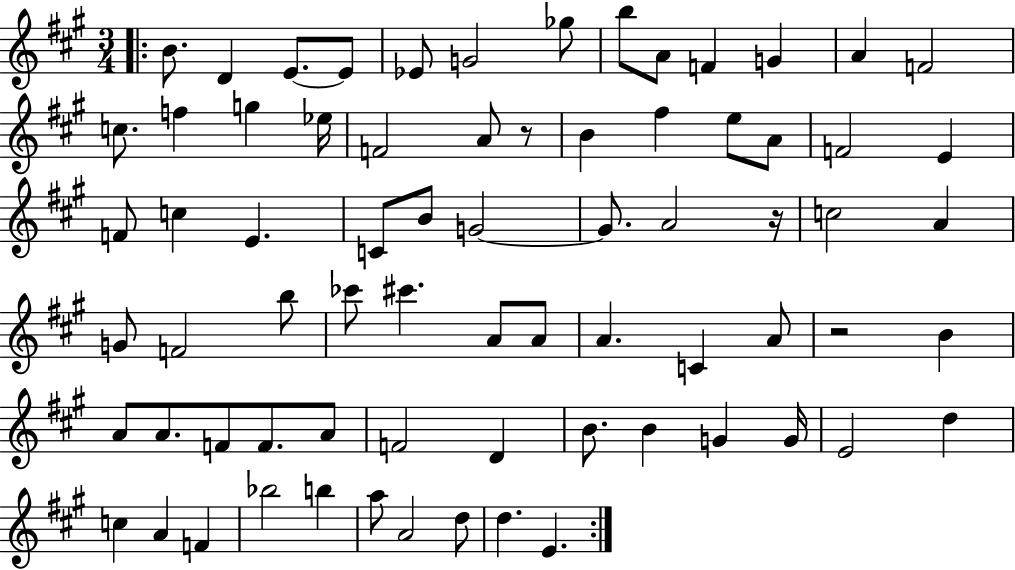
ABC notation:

X:1
T:
M:3/4
L:1/8
K:A
|: B3/2 D2 E3/2- E | _E =G4 _g | b A =F2 =G2 | A2 =F4 |
=c3/2 =f2 =g2 _e/2 | =F4 A z | B2 f2 e A | =F4 E2 |
=F =c2 E3 | =C B =G4- | =G3/2 A4 z/2 | =c4 A2 |
=G =F4 b | _c' ^c'3 A A | A3 =C2 A | z4 B2 |
A A3/2 =F =F3/2 A | =F4 D2 | B3/2 B2 =G2 =G/2 | E4 d2 |
=c2 A2 =F2 | _b4 =b2 | a A4 d | d3 E3 :|